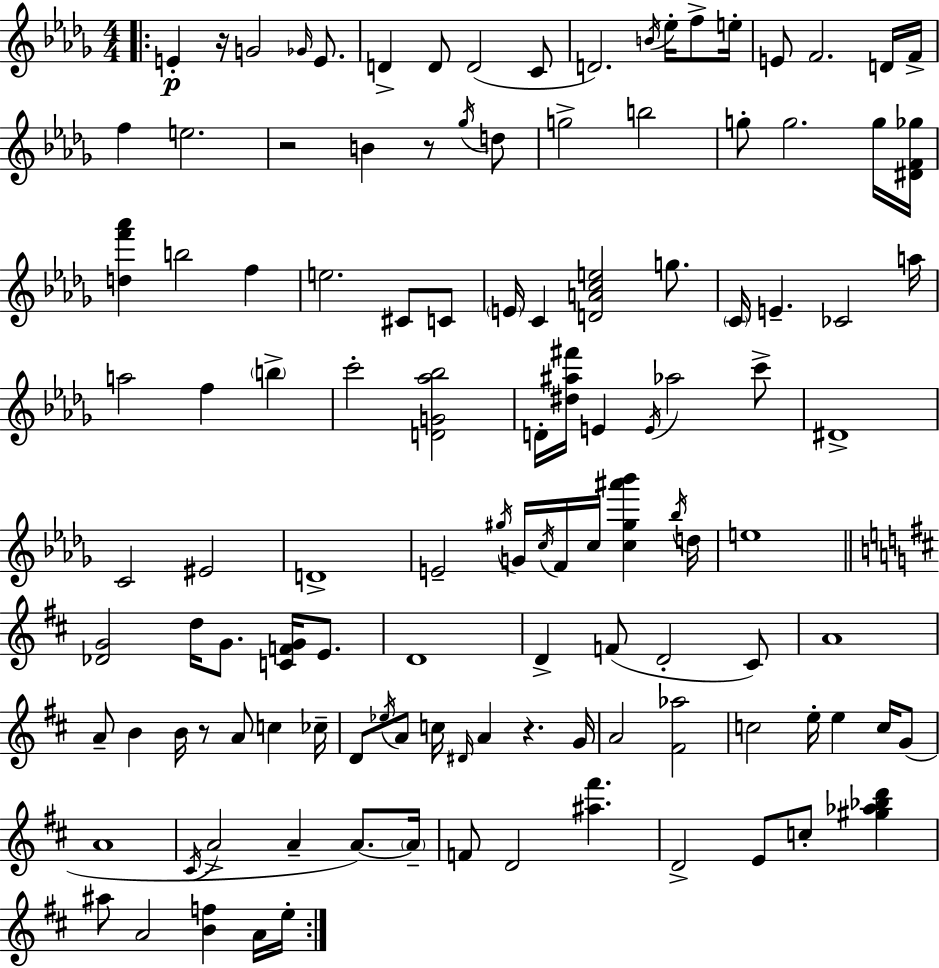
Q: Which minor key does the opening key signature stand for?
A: Bb minor